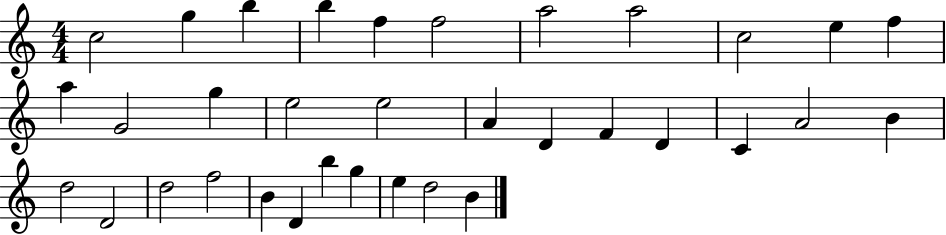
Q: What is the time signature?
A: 4/4